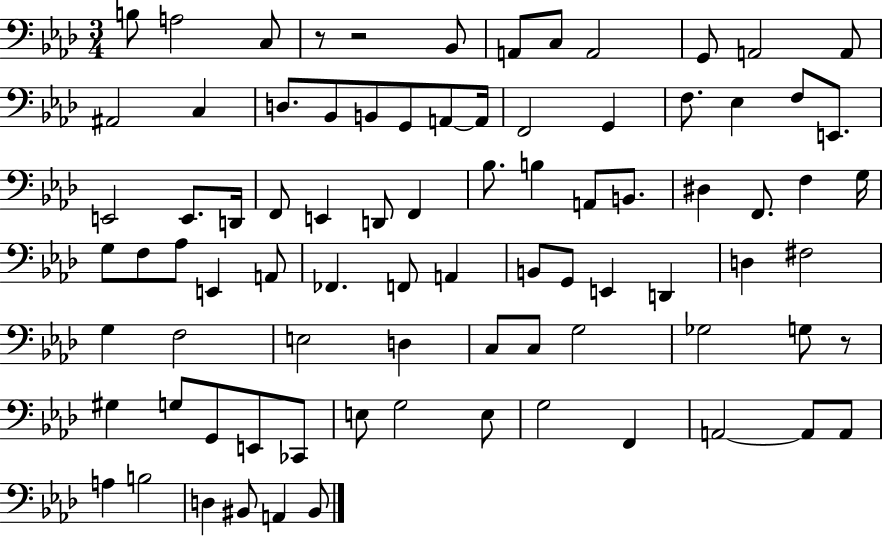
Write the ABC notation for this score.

X:1
T:
M:3/4
L:1/8
K:Ab clef=bass
=B, =A,4 C, | z z4 B,, | =A,, C, =A,,4 | G,, =A,,4 =A,, |
^A,,4 C,2 | =D,3/2 B,, =B,, G,, =A,,- =A,,/2 | F,,4 G,,2 | F,3/2 E,2 F, =E,,3/2 |
=E,,4 =E,,3/2 =D,,/2 | F,, =E,,2 =D,, F,,2 | B,3/2 =B,2 =A,, =B,,3/2 | ^D,2 F,,3/2 F,2 G,/2 |
G, F, A, =E,,2 =A,, | _F,,3 =F,, =A,,2 | =B,, G,, =E,,2 =D,,2 | =D,2 ^F,4 |
G,2 F,4 | =E,4 =D,2 | C, C, G,4 | _G,4 =G, z |
^G,2 =G, =G,, =E,, _C,, | =E, G,4 =E, | G,4 F,,2 | =A,,4- =A,, =A,, |
=A,2 =B,4 | =D,2 ^B,, =A,,2 ^B,, |]